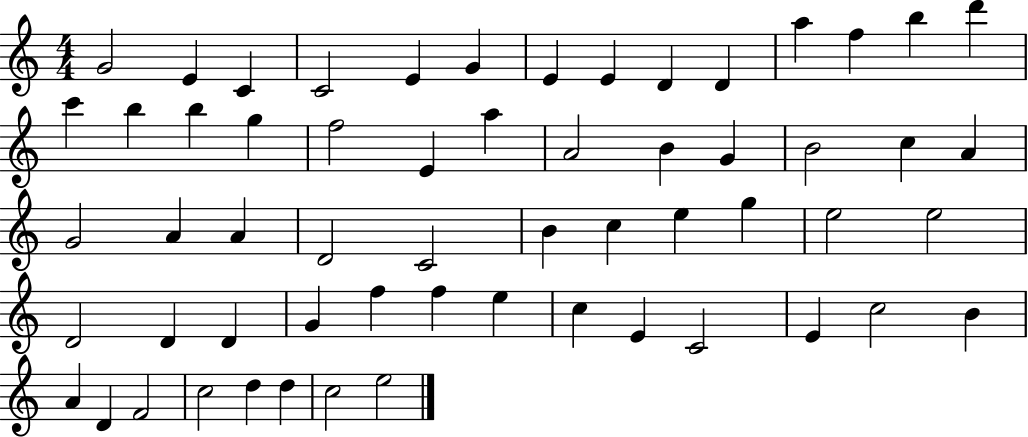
{
  \clef treble
  \numericTimeSignature
  \time 4/4
  \key c \major
  g'2 e'4 c'4 | c'2 e'4 g'4 | e'4 e'4 d'4 d'4 | a''4 f''4 b''4 d'''4 | \break c'''4 b''4 b''4 g''4 | f''2 e'4 a''4 | a'2 b'4 g'4 | b'2 c''4 a'4 | \break g'2 a'4 a'4 | d'2 c'2 | b'4 c''4 e''4 g''4 | e''2 e''2 | \break d'2 d'4 d'4 | g'4 f''4 f''4 e''4 | c''4 e'4 c'2 | e'4 c''2 b'4 | \break a'4 d'4 f'2 | c''2 d''4 d''4 | c''2 e''2 | \bar "|."
}